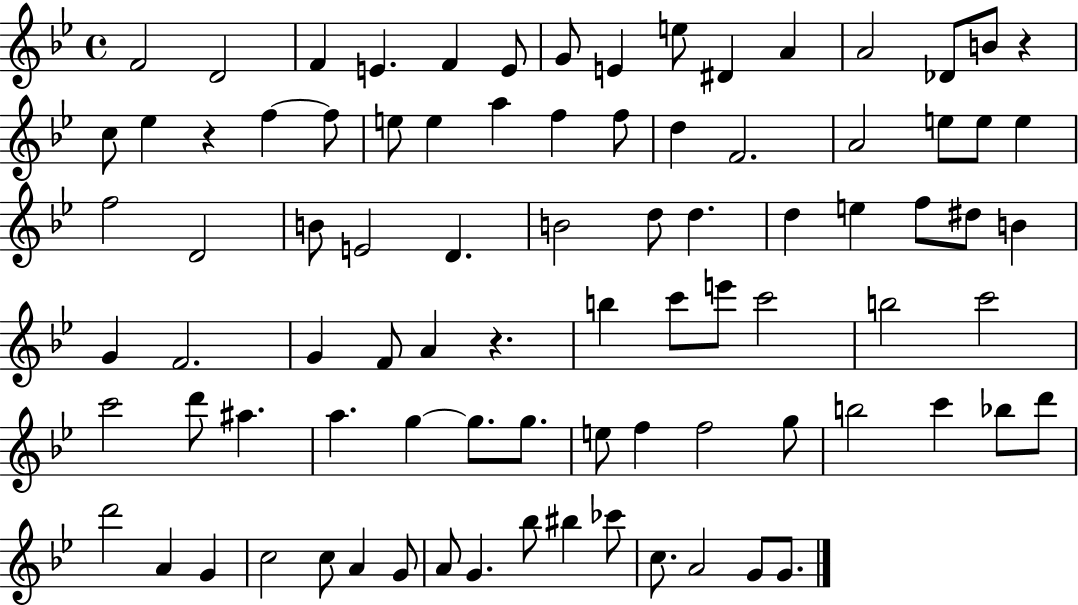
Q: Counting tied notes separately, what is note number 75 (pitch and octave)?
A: G4